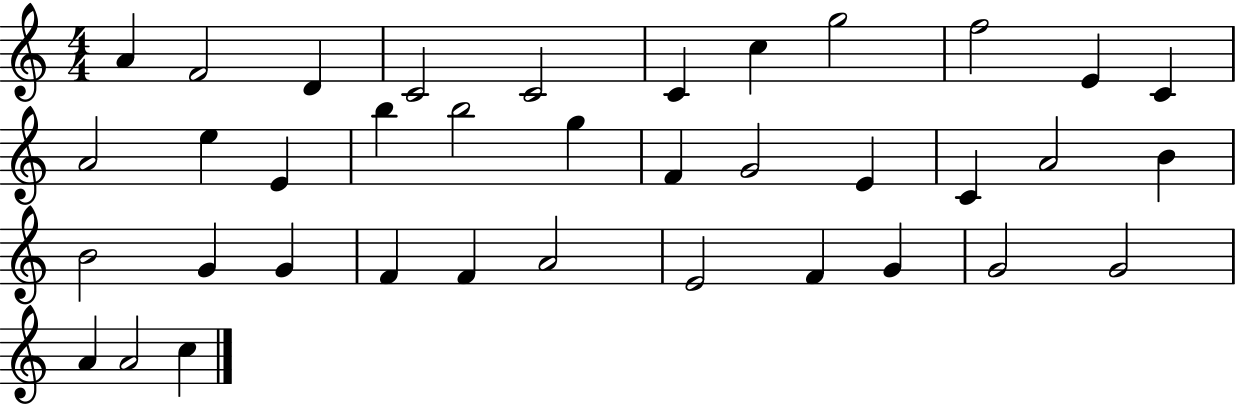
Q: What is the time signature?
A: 4/4